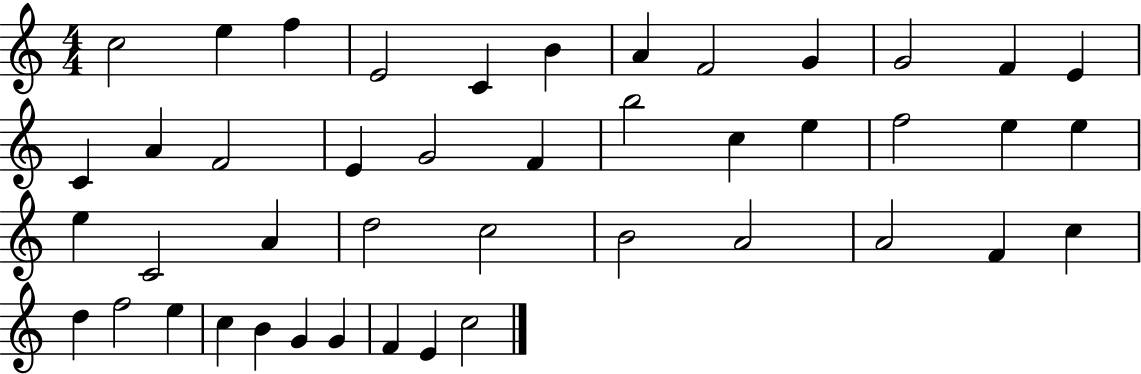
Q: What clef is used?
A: treble